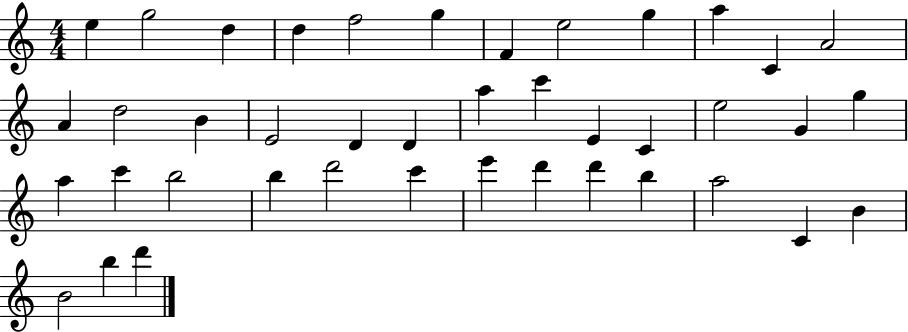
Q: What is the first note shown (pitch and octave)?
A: E5